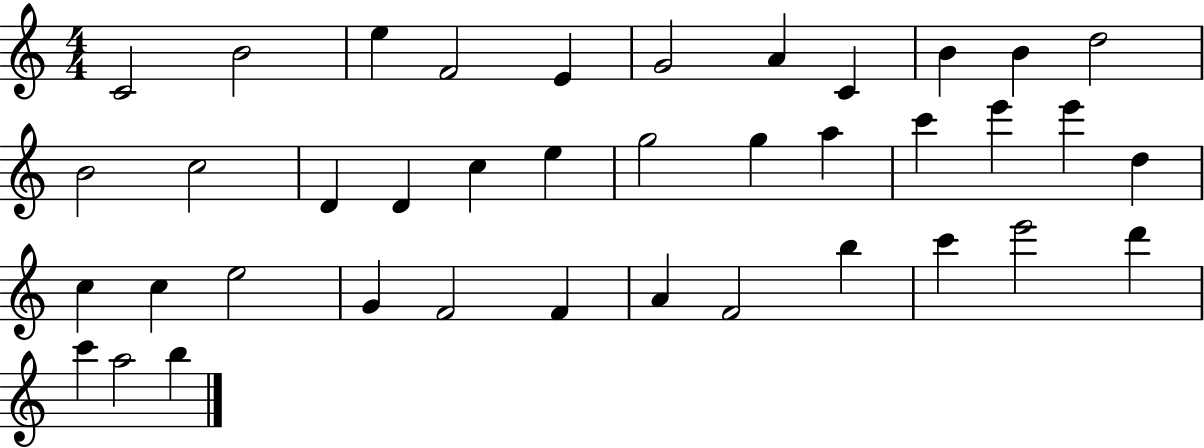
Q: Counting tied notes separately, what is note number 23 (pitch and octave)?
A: E6